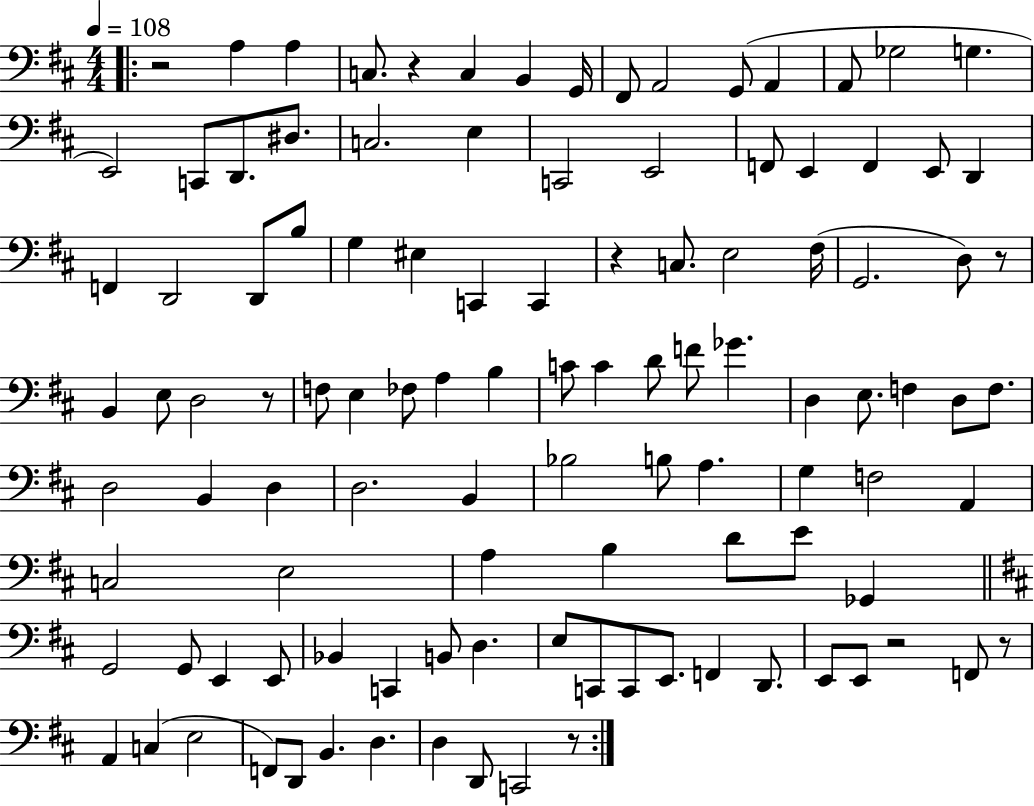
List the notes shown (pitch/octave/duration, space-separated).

R/h A3/q A3/q C3/e. R/q C3/q B2/q G2/s F#2/e A2/h G2/e A2/q A2/e Gb3/h G3/q. E2/h C2/e D2/e. D#3/e. C3/h. E3/q C2/h E2/h F2/e E2/q F2/q E2/e D2/q F2/q D2/h D2/e B3/e G3/q E#3/q C2/q C2/q R/q C3/e. E3/h F#3/s G2/h. D3/e R/e B2/q E3/e D3/h R/e F3/e E3/q Fb3/e A3/q B3/q C4/e C4/q D4/e F4/e Gb4/q. D3/q E3/e. F3/q D3/e F3/e. D3/h B2/q D3/q D3/h. B2/q Bb3/h B3/e A3/q. G3/q F3/h A2/q C3/h E3/h A3/q B3/q D4/e E4/e Gb2/q G2/h G2/e E2/q E2/e Bb2/q C2/q B2/e D3/q. E3/e C2/e C2/e E2/e. F2/q D2/e. E2/e E2/e R/h F2/e R/e A2/q C3/q E3/h F2/e D2/e B2/q. D3/q. D3/q D2/e C2/h R/e